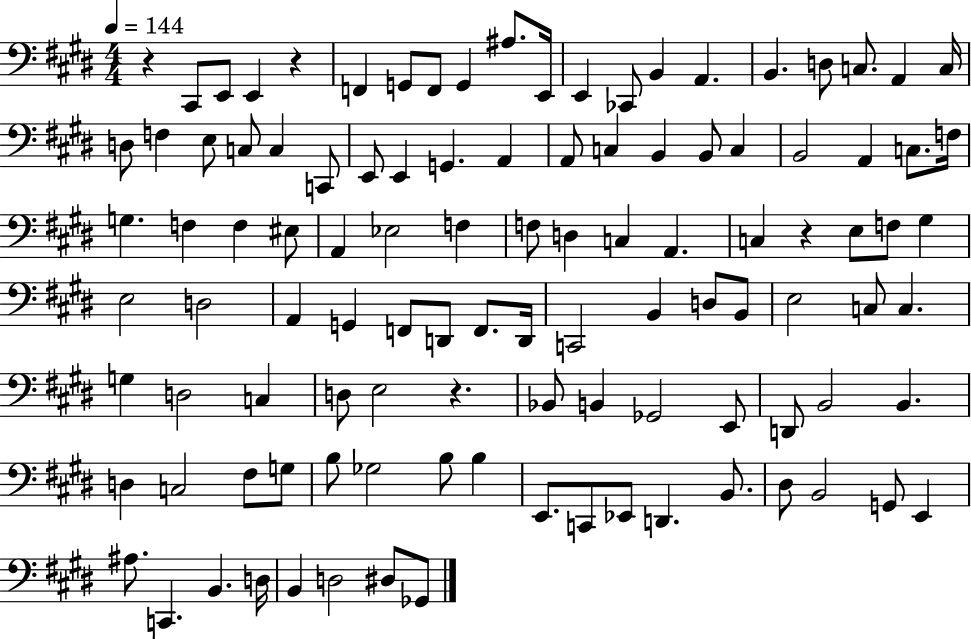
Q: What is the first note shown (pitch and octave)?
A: C#2